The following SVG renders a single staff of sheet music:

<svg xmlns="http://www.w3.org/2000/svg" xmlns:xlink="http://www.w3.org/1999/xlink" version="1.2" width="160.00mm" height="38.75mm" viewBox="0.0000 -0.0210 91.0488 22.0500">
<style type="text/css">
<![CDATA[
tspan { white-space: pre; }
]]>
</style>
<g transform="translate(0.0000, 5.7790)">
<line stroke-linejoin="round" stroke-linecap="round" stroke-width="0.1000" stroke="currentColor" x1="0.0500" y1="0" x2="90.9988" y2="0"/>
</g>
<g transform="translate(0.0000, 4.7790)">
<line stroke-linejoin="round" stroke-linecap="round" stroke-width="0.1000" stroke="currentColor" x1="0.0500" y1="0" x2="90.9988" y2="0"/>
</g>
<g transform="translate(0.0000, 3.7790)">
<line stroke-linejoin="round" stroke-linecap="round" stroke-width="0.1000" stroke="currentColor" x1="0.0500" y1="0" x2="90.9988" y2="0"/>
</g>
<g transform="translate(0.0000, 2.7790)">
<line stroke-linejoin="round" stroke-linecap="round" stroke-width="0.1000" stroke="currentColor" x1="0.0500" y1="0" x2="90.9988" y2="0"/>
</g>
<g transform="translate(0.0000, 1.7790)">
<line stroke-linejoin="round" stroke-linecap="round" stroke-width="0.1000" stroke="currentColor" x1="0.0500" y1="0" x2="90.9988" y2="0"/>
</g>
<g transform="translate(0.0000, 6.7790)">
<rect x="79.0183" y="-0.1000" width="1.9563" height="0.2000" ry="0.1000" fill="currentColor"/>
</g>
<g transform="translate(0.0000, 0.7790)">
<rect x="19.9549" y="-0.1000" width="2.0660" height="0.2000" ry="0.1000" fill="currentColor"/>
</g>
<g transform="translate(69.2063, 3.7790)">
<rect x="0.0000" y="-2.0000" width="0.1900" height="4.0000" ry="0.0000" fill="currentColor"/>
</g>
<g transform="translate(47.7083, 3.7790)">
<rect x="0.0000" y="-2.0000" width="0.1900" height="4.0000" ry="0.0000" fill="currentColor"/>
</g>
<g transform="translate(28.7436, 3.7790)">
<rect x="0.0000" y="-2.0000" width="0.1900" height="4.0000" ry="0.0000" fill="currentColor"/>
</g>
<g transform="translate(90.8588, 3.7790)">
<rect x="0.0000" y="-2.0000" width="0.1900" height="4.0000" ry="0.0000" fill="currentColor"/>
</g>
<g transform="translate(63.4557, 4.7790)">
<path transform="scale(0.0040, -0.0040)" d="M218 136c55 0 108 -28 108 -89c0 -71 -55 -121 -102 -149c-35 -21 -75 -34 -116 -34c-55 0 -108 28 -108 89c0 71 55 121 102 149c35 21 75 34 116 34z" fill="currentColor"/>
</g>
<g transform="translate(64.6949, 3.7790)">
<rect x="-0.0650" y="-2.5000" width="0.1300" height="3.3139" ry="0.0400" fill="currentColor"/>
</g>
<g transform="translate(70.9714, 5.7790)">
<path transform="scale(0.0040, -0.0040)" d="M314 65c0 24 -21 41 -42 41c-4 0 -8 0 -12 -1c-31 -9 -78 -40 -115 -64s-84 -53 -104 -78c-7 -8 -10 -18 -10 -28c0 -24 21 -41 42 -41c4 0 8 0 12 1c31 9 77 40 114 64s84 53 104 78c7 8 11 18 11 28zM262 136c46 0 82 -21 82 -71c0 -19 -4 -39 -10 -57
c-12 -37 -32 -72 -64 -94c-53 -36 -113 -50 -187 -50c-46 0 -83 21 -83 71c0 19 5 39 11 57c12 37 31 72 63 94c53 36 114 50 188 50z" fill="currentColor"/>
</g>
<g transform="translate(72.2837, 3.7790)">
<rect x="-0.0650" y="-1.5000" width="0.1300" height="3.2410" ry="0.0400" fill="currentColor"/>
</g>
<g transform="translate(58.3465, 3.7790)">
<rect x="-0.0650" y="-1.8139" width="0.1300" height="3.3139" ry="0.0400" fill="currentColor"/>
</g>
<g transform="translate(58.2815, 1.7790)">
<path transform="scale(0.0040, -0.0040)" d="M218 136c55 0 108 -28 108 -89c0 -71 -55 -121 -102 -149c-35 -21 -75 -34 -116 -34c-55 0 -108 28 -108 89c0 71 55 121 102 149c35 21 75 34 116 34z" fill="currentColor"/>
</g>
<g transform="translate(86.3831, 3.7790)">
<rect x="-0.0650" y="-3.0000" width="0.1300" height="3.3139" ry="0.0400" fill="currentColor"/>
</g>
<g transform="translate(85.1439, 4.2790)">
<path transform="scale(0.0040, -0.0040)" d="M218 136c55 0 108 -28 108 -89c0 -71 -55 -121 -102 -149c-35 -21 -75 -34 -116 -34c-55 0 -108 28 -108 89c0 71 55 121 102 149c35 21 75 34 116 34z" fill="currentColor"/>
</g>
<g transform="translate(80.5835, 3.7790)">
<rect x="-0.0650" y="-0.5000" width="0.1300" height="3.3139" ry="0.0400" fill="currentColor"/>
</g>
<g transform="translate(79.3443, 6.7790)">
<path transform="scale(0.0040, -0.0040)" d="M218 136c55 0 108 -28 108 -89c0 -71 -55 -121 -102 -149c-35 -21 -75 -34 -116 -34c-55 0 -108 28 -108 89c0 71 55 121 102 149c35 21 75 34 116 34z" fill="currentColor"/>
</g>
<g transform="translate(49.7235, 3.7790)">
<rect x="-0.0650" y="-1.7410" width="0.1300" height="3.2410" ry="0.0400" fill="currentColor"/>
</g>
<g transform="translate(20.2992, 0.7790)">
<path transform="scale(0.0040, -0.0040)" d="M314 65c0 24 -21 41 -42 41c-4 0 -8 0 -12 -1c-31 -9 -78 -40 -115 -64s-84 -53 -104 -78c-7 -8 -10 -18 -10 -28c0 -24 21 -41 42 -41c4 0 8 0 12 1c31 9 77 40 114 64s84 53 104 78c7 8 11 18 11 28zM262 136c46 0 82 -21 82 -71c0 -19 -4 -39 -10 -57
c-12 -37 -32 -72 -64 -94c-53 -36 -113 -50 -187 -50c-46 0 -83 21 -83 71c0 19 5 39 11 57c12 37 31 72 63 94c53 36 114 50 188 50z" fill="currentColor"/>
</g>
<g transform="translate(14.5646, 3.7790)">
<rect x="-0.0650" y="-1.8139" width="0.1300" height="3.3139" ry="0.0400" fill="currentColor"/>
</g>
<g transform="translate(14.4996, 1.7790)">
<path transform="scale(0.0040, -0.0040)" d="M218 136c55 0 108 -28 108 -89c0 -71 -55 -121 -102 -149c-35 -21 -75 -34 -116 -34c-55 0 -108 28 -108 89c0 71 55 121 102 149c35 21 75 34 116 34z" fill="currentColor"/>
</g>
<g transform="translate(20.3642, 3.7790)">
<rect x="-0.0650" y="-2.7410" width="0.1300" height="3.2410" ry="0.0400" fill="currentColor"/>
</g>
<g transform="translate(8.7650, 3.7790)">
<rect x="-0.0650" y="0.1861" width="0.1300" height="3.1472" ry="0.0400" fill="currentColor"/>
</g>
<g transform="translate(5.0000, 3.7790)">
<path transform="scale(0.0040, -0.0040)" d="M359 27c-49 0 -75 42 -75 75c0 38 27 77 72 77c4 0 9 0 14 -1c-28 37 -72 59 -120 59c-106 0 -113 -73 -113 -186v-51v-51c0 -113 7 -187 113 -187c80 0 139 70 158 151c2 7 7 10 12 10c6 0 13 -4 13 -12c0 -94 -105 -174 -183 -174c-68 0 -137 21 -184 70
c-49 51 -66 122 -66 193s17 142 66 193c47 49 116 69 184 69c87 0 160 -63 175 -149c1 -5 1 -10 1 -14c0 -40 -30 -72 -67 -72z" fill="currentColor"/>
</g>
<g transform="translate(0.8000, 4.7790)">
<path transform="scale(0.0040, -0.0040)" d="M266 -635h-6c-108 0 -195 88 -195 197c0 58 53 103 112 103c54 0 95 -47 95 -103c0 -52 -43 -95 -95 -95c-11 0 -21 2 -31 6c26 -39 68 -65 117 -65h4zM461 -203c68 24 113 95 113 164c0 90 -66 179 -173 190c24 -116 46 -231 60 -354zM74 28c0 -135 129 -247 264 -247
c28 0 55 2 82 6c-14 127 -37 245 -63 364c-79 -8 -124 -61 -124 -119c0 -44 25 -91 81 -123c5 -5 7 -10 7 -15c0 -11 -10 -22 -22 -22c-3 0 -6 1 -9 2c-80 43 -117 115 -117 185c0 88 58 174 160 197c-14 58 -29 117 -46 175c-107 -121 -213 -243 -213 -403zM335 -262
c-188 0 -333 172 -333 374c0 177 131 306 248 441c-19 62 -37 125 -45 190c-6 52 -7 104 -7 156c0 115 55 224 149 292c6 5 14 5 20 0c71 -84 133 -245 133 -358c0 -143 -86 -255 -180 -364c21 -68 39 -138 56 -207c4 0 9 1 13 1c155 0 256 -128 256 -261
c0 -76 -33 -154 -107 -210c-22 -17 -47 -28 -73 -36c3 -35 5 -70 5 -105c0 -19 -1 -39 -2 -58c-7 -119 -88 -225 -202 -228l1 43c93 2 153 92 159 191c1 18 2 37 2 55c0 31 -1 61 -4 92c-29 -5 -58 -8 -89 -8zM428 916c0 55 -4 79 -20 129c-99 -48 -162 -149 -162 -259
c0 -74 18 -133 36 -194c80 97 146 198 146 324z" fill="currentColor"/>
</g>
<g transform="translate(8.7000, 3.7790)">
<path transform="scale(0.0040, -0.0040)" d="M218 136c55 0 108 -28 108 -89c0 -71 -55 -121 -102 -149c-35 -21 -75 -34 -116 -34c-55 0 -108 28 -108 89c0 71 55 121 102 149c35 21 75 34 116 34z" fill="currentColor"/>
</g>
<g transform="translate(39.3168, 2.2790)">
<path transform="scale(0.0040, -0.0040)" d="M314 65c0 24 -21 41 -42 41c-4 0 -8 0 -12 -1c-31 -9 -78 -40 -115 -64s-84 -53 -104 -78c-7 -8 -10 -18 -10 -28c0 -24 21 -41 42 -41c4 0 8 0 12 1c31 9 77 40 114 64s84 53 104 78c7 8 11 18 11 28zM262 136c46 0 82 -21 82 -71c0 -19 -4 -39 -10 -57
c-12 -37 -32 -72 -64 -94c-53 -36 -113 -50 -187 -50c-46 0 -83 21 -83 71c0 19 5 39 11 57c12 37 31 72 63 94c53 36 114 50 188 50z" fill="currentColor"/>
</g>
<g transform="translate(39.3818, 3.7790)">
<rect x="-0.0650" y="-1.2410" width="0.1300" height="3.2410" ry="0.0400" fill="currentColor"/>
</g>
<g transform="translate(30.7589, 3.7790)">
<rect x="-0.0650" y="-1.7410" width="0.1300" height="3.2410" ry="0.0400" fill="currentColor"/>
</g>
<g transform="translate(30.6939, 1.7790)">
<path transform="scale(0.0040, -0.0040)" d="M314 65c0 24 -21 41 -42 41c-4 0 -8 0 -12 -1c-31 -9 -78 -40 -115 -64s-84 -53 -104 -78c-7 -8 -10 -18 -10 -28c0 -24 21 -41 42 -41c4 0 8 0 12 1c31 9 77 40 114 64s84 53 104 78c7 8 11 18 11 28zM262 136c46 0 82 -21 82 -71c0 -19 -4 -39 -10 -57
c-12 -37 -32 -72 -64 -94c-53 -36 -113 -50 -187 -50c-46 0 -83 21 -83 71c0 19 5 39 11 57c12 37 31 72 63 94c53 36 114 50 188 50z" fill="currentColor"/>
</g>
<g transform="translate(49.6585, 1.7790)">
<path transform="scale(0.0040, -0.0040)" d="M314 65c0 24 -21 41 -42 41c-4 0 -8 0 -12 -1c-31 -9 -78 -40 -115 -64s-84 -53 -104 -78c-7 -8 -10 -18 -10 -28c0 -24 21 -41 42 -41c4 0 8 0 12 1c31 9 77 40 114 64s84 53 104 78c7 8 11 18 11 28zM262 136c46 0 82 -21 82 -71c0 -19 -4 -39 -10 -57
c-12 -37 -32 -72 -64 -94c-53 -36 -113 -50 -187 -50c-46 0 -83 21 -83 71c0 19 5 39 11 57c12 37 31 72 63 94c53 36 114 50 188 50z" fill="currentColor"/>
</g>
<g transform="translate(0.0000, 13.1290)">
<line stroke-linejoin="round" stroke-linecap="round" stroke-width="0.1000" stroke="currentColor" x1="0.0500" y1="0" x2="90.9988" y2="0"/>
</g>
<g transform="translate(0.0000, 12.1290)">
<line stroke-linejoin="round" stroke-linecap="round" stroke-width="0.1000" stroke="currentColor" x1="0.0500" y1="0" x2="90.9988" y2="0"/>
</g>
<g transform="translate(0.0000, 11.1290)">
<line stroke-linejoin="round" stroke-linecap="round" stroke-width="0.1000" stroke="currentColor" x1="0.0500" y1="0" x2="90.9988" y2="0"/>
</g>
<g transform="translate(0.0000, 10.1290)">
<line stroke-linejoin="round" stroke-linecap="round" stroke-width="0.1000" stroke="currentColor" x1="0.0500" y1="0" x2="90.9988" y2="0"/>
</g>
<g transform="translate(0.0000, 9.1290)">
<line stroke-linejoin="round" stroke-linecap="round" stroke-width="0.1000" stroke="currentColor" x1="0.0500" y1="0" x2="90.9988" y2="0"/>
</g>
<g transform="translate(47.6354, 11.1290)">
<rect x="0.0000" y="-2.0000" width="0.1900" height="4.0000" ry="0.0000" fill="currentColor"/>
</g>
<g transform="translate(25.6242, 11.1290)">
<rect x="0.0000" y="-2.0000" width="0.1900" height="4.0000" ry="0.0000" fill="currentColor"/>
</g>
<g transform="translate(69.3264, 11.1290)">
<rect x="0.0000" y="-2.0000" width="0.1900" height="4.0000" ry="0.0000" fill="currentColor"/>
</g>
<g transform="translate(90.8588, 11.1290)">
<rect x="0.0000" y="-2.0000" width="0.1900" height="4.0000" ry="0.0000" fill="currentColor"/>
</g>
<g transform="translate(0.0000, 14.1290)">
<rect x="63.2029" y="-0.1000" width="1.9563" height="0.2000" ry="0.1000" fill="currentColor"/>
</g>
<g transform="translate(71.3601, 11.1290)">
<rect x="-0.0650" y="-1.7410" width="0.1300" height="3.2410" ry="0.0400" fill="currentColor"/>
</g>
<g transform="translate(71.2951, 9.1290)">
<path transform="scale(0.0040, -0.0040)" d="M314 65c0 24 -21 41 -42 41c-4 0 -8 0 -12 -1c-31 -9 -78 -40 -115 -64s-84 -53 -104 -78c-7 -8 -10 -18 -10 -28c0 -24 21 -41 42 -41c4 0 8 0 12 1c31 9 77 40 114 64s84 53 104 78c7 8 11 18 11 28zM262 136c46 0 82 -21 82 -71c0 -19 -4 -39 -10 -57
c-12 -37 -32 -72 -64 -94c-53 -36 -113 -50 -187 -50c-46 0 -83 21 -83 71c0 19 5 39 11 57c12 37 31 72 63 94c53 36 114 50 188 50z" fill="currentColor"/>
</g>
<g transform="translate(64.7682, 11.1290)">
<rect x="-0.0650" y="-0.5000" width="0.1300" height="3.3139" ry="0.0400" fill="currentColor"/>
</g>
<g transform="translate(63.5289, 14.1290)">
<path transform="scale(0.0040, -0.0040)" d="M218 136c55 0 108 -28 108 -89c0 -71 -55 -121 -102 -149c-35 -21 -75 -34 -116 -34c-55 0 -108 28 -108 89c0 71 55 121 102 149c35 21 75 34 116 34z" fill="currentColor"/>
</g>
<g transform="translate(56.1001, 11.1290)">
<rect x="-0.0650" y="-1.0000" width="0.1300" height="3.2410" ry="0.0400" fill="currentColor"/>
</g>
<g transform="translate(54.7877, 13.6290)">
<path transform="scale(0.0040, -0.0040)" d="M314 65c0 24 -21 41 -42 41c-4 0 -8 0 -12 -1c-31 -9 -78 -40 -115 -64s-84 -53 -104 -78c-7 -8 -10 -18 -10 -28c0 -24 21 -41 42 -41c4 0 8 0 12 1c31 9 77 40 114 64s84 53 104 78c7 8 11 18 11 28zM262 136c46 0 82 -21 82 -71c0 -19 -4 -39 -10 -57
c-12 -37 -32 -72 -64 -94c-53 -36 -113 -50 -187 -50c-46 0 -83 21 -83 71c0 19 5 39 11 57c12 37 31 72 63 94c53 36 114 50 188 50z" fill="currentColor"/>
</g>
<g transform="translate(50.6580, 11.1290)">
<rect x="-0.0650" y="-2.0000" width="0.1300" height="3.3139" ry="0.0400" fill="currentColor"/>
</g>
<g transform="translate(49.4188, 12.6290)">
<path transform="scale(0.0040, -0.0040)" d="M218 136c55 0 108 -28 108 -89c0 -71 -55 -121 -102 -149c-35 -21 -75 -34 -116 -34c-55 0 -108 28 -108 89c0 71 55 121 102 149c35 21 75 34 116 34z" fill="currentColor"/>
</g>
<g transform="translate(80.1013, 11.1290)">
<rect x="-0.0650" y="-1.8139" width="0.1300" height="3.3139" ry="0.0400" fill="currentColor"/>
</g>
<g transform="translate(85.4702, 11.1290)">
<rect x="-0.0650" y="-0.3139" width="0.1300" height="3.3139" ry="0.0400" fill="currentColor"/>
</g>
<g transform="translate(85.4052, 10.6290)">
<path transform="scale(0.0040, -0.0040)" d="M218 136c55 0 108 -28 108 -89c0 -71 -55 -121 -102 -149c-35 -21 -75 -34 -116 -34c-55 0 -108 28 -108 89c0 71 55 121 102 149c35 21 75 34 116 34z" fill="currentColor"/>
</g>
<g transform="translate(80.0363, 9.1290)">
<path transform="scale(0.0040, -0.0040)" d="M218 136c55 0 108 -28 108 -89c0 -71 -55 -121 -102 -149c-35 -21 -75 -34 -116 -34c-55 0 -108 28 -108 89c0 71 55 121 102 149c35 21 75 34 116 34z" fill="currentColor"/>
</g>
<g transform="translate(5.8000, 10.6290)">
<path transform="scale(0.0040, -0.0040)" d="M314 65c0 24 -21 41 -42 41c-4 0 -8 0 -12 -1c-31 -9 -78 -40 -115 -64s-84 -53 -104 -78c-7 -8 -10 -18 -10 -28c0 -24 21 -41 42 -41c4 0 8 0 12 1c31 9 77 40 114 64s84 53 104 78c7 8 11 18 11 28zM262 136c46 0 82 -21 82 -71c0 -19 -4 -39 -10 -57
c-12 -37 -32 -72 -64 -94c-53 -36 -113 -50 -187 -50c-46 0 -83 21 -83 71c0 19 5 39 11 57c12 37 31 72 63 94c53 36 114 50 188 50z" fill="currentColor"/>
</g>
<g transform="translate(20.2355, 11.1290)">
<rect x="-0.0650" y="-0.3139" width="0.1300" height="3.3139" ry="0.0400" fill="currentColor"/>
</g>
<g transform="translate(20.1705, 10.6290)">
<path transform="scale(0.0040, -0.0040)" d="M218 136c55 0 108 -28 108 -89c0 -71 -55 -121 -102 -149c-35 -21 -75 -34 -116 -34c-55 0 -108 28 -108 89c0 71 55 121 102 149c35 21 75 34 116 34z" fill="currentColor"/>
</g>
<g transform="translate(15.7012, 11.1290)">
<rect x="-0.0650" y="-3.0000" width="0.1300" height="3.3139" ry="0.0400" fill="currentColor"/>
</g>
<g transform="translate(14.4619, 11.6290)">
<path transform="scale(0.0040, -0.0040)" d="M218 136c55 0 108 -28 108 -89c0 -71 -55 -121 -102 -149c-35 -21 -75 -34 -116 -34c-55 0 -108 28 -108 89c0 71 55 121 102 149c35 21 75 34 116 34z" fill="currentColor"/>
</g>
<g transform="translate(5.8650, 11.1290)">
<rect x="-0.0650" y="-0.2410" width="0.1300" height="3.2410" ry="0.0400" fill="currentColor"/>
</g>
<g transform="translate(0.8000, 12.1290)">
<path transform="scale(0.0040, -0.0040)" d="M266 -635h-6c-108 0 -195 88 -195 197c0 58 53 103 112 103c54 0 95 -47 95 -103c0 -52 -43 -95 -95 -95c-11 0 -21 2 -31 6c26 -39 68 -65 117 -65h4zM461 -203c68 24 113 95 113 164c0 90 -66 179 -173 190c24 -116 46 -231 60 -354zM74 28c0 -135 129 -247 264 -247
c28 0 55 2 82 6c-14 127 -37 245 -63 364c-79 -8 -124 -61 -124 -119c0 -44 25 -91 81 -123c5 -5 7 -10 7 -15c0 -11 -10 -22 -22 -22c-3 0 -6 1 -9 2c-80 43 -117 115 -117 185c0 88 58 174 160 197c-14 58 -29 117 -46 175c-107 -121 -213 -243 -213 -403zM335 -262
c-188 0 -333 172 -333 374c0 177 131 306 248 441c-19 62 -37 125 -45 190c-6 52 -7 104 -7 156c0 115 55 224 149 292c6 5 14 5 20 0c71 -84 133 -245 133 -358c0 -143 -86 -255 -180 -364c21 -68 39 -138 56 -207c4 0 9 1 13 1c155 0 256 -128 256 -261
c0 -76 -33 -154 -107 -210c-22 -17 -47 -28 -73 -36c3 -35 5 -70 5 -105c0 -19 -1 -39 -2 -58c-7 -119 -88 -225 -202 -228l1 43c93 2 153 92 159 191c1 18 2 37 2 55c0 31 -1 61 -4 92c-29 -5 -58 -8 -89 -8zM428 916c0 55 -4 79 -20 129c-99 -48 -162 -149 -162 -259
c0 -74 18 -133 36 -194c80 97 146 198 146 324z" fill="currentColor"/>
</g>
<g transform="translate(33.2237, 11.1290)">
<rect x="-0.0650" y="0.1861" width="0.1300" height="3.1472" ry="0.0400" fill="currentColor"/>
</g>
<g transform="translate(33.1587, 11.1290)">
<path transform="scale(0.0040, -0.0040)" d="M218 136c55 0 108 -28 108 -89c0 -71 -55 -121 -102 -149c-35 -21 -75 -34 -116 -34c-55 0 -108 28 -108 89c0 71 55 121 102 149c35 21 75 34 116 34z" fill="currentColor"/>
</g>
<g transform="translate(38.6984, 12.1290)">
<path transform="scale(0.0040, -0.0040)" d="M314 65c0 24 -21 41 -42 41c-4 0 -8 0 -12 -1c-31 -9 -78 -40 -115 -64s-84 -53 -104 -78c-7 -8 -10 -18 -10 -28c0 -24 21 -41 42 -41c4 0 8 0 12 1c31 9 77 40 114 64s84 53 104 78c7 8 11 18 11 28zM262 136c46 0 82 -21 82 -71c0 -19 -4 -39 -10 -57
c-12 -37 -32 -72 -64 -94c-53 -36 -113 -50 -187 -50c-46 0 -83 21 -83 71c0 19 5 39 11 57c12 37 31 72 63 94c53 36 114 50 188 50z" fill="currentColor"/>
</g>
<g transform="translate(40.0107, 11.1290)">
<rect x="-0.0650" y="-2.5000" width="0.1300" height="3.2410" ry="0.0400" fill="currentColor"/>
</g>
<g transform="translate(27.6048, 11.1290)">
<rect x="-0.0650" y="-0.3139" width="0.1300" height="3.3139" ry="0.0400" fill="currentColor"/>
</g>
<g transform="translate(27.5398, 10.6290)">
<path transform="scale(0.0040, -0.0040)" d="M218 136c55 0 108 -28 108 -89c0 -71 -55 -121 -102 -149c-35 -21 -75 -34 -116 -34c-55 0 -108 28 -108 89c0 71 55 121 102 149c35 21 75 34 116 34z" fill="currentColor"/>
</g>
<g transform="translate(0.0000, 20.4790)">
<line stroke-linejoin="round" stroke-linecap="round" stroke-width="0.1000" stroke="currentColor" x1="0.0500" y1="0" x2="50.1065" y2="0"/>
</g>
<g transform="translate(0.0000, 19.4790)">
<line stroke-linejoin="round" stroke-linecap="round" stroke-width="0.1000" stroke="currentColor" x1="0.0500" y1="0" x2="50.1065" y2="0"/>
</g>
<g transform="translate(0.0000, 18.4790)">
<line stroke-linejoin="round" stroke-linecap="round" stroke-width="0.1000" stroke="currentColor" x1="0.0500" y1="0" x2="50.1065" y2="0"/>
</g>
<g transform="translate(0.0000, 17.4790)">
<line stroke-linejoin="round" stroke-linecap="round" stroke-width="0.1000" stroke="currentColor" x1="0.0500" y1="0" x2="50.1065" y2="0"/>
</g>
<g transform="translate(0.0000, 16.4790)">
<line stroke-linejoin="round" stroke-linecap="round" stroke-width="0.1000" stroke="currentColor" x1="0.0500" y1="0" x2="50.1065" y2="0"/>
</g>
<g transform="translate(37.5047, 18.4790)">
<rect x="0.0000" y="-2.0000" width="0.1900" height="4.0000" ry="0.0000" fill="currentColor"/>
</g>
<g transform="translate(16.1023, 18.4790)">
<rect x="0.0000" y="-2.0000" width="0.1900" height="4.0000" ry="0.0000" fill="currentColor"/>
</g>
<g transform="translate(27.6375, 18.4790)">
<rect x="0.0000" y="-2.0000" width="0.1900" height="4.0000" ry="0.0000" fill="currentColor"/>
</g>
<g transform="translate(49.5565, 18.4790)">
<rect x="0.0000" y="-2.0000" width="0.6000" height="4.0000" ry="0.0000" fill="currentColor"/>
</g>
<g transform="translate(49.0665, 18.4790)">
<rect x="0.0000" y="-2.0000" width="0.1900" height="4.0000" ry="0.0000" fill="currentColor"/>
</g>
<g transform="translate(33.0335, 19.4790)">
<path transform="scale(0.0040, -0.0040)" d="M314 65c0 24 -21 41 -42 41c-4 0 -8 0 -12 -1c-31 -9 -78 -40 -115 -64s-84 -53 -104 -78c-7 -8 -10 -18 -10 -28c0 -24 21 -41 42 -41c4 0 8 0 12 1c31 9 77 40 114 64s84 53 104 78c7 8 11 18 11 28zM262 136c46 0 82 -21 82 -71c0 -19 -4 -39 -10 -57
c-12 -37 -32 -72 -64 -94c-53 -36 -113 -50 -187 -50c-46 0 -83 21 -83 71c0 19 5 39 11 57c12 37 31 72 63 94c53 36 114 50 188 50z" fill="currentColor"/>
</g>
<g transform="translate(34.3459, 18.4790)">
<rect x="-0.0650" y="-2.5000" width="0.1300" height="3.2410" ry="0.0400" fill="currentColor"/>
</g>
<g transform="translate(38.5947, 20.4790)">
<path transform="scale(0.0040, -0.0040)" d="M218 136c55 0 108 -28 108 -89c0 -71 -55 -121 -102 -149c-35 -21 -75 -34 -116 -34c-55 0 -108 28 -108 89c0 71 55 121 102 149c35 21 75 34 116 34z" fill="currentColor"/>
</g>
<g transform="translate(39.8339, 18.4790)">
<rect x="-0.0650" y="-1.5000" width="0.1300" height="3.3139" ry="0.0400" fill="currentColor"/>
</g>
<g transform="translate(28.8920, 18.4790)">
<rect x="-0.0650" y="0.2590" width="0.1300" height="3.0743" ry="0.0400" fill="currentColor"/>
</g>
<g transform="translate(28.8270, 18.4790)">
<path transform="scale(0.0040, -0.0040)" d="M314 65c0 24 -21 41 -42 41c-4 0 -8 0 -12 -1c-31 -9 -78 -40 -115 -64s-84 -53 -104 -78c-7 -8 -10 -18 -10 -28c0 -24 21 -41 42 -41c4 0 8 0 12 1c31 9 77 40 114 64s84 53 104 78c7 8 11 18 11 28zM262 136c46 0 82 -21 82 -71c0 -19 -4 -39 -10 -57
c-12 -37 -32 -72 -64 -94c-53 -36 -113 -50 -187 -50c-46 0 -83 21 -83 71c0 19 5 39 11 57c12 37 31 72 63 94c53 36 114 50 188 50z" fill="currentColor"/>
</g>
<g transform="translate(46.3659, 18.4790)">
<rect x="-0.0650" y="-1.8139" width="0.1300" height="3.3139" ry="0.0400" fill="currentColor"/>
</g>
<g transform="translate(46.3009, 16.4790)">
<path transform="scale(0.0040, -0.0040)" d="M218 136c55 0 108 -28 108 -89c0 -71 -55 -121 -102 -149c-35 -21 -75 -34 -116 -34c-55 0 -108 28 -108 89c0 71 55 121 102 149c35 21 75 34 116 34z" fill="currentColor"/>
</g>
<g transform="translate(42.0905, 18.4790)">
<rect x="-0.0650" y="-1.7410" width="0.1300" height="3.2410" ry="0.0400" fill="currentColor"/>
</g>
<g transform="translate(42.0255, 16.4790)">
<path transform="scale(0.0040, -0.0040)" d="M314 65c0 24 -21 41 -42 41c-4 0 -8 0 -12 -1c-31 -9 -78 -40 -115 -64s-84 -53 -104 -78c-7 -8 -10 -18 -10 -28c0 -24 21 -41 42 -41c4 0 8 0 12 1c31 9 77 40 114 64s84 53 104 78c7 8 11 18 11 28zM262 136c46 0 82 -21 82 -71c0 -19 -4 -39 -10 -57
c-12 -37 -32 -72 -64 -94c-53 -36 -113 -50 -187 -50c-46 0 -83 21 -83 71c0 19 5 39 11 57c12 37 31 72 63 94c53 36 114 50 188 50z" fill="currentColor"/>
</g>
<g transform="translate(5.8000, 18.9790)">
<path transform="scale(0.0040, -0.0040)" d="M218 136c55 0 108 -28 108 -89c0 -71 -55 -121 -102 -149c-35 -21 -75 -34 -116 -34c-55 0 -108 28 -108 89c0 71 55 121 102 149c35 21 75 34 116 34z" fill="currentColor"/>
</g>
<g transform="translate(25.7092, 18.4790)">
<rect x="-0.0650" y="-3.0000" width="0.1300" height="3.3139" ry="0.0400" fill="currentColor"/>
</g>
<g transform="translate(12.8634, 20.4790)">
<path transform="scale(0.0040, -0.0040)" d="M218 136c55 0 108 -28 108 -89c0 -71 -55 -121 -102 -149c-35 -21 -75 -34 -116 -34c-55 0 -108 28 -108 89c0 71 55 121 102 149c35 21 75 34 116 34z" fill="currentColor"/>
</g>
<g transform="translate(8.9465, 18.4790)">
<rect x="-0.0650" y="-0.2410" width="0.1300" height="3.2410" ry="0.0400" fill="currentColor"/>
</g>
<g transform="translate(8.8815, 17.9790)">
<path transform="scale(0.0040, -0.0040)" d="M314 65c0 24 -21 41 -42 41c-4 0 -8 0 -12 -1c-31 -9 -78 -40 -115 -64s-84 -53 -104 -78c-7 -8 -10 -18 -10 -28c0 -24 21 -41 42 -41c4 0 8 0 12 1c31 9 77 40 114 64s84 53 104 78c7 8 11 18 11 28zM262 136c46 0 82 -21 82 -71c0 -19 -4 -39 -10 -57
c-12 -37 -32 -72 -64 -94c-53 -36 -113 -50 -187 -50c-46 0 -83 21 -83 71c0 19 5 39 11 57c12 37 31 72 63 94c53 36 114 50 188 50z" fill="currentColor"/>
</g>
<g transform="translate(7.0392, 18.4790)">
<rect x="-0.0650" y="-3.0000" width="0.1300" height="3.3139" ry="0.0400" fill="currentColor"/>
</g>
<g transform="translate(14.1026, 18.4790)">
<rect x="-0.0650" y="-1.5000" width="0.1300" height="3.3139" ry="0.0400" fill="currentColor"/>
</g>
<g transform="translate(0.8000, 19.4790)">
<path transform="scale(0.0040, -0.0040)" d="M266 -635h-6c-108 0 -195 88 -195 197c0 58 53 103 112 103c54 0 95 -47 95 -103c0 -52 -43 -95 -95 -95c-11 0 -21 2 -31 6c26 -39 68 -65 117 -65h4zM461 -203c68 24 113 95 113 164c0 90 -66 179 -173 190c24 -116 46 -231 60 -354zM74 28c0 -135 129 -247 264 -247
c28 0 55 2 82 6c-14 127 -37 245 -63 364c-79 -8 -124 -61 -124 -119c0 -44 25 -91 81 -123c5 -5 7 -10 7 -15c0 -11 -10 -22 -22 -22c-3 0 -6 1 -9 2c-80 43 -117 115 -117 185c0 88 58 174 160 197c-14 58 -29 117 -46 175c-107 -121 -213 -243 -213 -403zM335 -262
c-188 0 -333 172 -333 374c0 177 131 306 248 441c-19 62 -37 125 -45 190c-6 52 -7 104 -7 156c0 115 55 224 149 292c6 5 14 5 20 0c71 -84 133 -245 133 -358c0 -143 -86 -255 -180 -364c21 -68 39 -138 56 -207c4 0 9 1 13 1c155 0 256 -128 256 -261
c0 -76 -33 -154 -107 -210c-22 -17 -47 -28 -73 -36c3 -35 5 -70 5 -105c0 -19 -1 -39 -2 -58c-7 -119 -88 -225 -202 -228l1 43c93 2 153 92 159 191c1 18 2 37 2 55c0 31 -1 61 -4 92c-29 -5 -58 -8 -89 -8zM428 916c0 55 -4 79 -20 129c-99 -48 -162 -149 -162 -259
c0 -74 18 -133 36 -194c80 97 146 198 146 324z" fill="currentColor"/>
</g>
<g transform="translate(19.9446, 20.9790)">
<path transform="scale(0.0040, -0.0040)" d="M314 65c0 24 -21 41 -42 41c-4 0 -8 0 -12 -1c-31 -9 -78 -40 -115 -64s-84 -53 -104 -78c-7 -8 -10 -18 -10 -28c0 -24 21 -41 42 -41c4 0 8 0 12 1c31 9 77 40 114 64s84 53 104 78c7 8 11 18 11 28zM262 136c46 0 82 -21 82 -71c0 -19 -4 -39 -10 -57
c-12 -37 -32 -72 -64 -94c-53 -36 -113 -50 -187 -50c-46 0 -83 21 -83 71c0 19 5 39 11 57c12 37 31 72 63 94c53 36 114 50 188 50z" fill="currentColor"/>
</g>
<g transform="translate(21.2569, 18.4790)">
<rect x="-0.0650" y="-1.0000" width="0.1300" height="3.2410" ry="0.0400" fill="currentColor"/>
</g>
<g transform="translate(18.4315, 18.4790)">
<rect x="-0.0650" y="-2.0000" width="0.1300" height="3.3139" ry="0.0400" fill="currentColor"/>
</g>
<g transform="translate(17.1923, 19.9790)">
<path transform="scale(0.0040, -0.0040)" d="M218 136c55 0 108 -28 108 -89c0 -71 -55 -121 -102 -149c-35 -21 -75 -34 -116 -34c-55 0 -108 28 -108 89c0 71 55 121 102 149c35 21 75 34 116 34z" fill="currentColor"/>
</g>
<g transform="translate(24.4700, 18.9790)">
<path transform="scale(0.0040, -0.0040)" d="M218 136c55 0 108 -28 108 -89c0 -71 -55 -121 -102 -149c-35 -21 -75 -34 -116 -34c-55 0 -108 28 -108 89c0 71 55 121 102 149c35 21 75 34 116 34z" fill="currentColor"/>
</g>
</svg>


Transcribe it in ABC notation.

X:1
T:
M:C
L:1/8
K:C
B2 f2 a4 | f4 e4 | f4 f2 G2 | E4 C2 A2 |
c4 A2 c2 | c2 B2 G4 | F2 D4 C2 | f4 f2 c2 |
A2 c4 E2 | F2 D4 A2 | B4 G4 | E2 f4 f2 |]